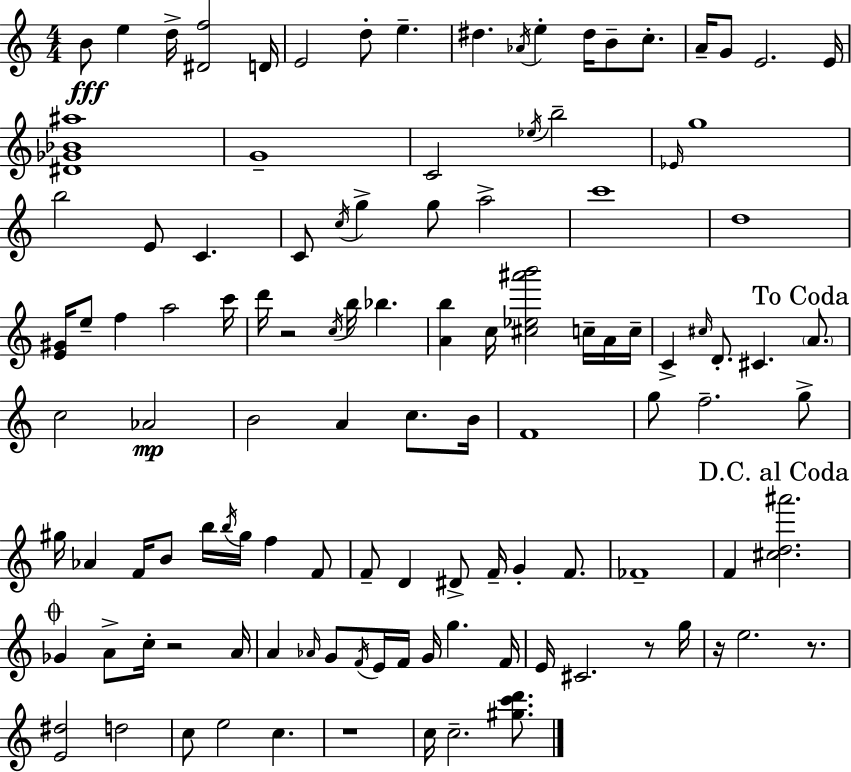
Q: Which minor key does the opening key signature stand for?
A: A minor